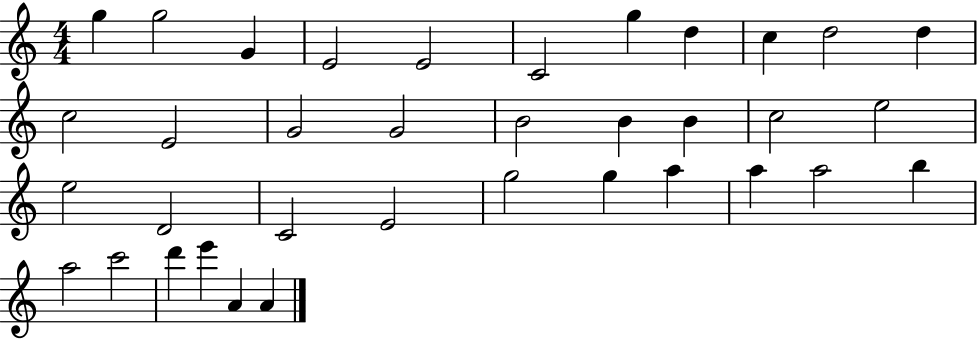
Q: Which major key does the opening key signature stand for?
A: C major